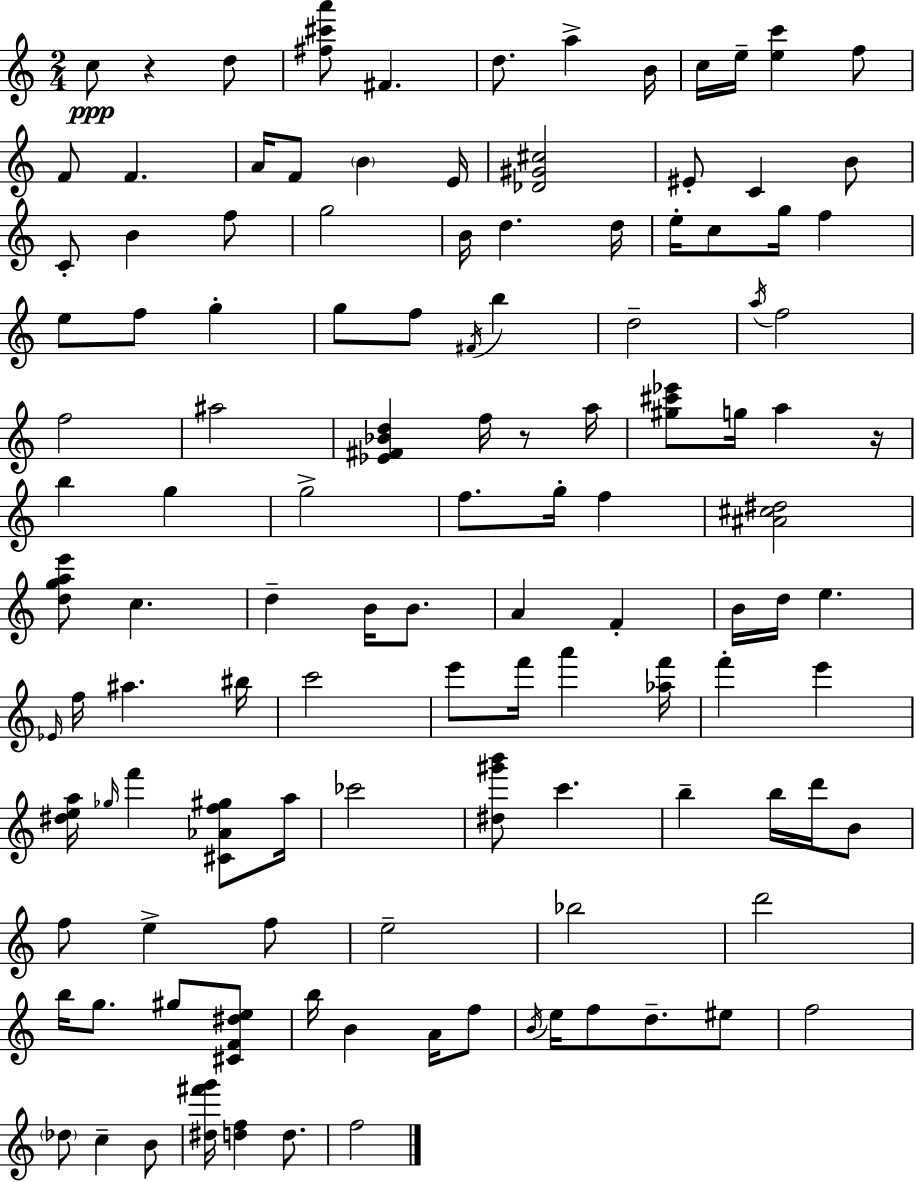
C5/e R/q D5/e [F#5,C#6,A6]/e F#4/q. D5/e. A5/q B4/s C5/s E5/s [E5,C6]/q F5/e F4/e F4/q. A4/s F4/e B4/q E4/s [Db4,G#4,C#5]/h E#4/e C4/q B4/e C4/e B4/q F5/e G5/h B4/s D5/q. D5/s E5/s C5/e G5/s F5/q E5/e F5/e G5/q G5/e F5/e {F#4/s} B5/q D5/h {A5/s} F5/h F5/h A#5/h [Eb4,F#4,Bb4,D5]/q F5/s R/e A5/s [G#5,C#6,Eb6]/e G5/s A5/q R/s B5/q G5/q G5/h F5/e. G5/s F5/q [A#4,C#5,D#5]/h [D5,G5,A5,E6]/e C5/q. D5/q B4/s B4/e. A4/q F4/q B4/s D5/s E5/q. {Eb4/s} F5/s A#5/q. B#5/s C6/h E6/e F6/s A6/q [Ab5,F6]/s F6/q E6/q [D#5,E5,A5]/s {Gb5/s} F6/q [C#4,Ab4,F5,G#5]/e A5/s Cb6/h [D#5,G#6,B6]/e C6/q. B5/q B5/s D6/s B4/e F5/e E5/q F5/e E5/h Bb5/h D6/h B5/s G5/e. G#5/e [C#4,F4,D#5,E5]/e B5/s B4/q A4/s F5/e {B4/s} E5/s F5/e D5/e. E#5/e F5/h Db5/e C5/q B4/e [D#5,F#6,G6]/s [D5,F5]/q D5/e. F5/h